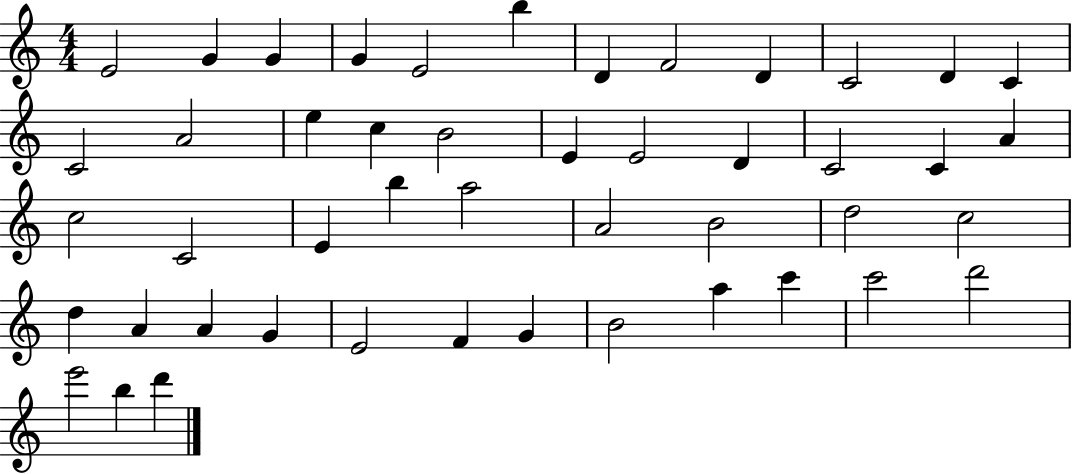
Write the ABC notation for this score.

X:1
T:
M:4/4
L:1/8
K:C
E4 G2 G2 | G2 E4 b2 | D2 F4 D2 | C4 D2 C2 |
C4 A4 | e2 c2 B4 | E2 E4 D2 | C4 C2 A2 |
c4 C4 | E2 b2 a4 | A4 B4 | d4 c4 |
d2 A2 A2 G2 | E4 F2 G2 | B4 a2 c'2 | c'4 d'4 |
e'4 b2 d'2 |]